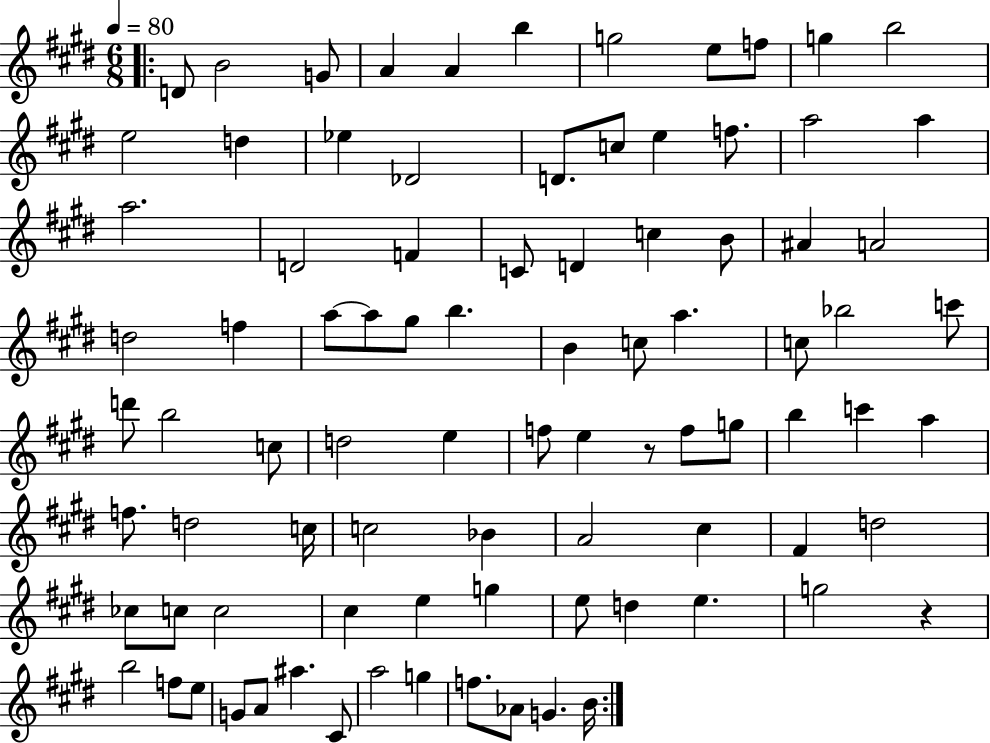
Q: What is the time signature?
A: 6/8